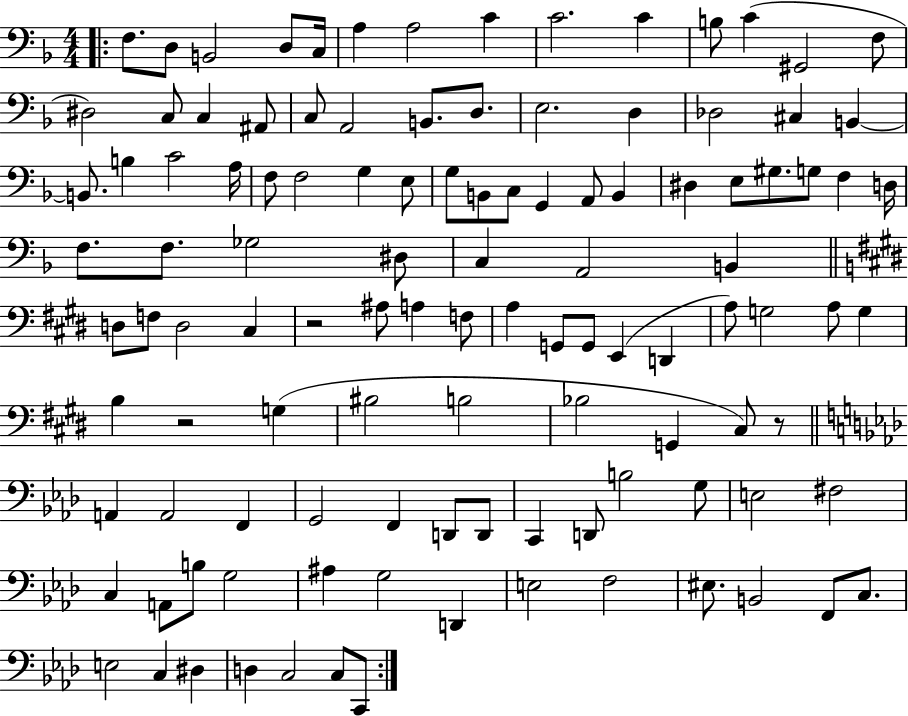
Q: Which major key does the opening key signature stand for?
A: F major